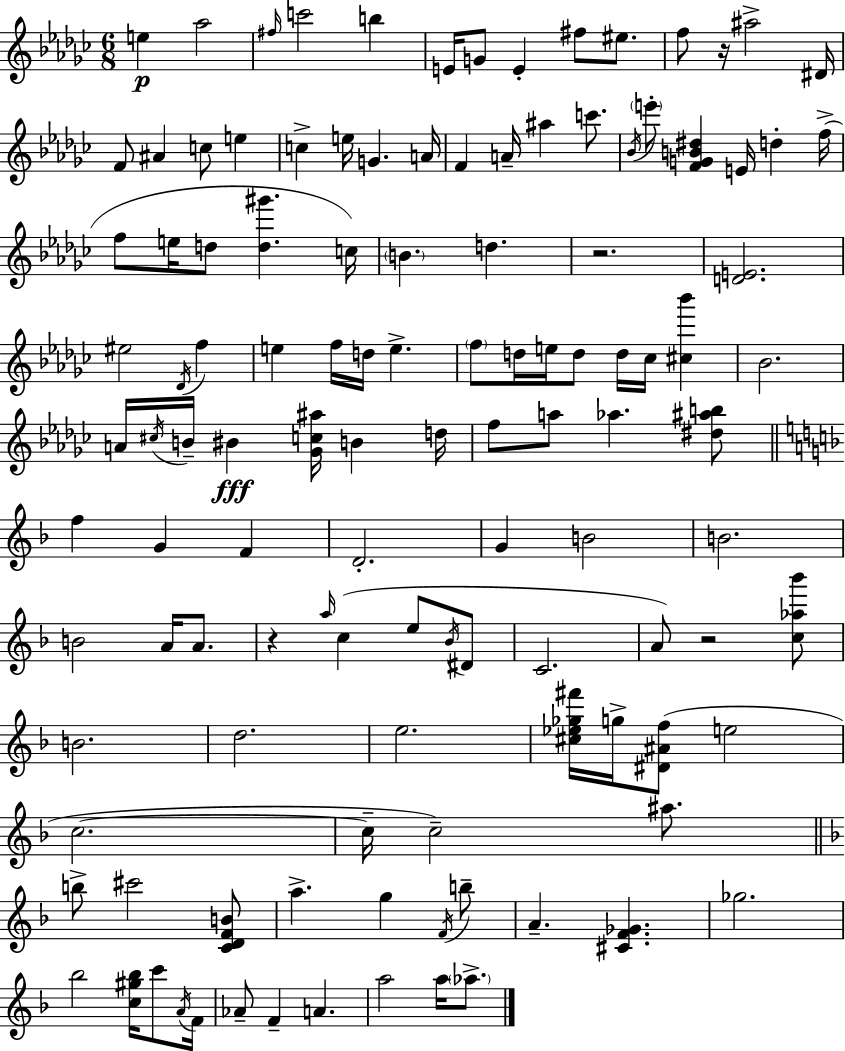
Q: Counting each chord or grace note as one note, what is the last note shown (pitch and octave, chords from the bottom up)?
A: Ab5